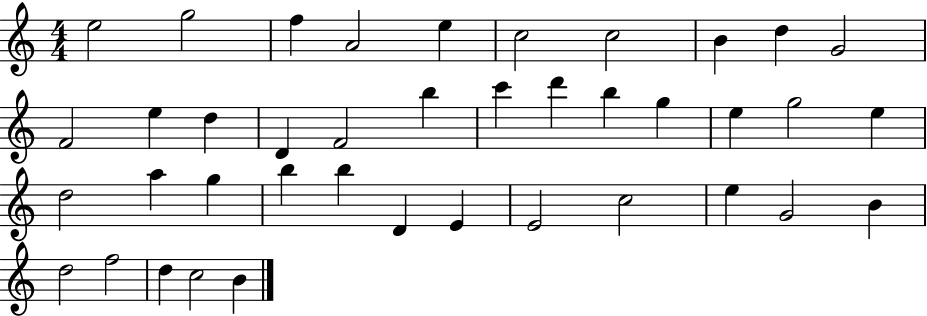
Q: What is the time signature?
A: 4/4